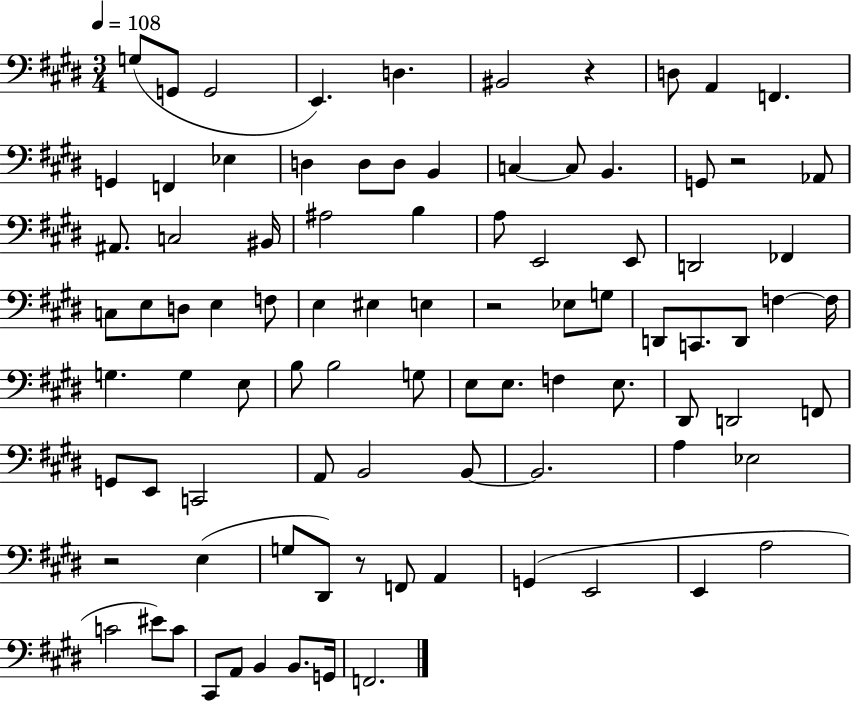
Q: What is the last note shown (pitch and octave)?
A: F2